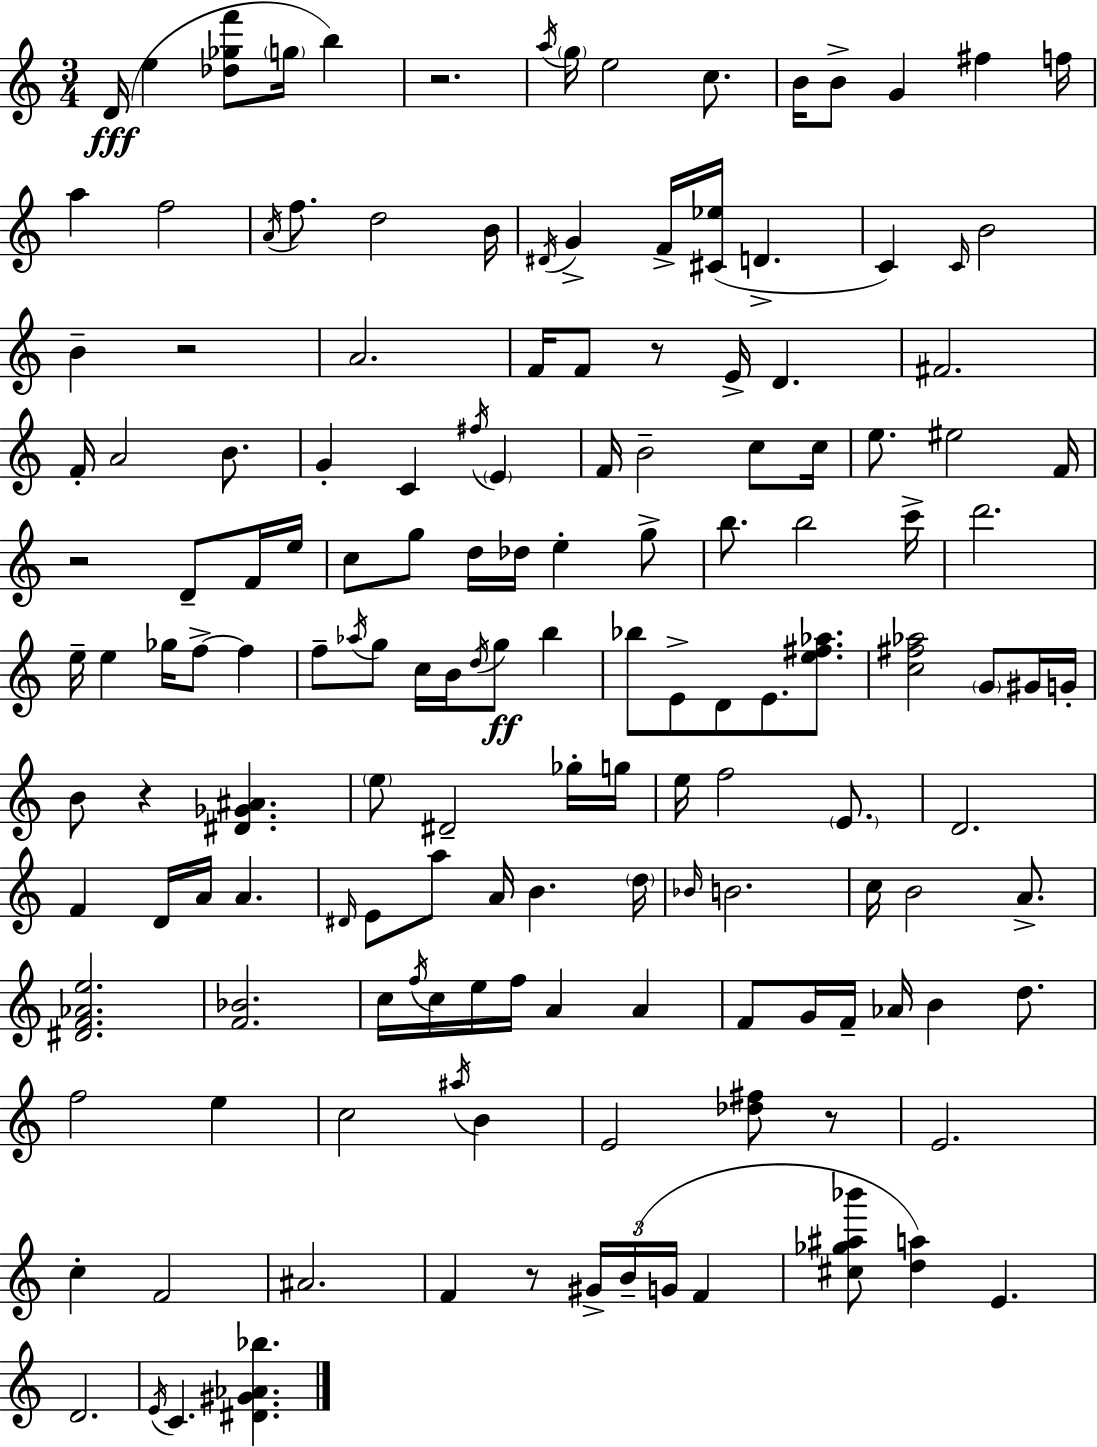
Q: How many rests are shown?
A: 7